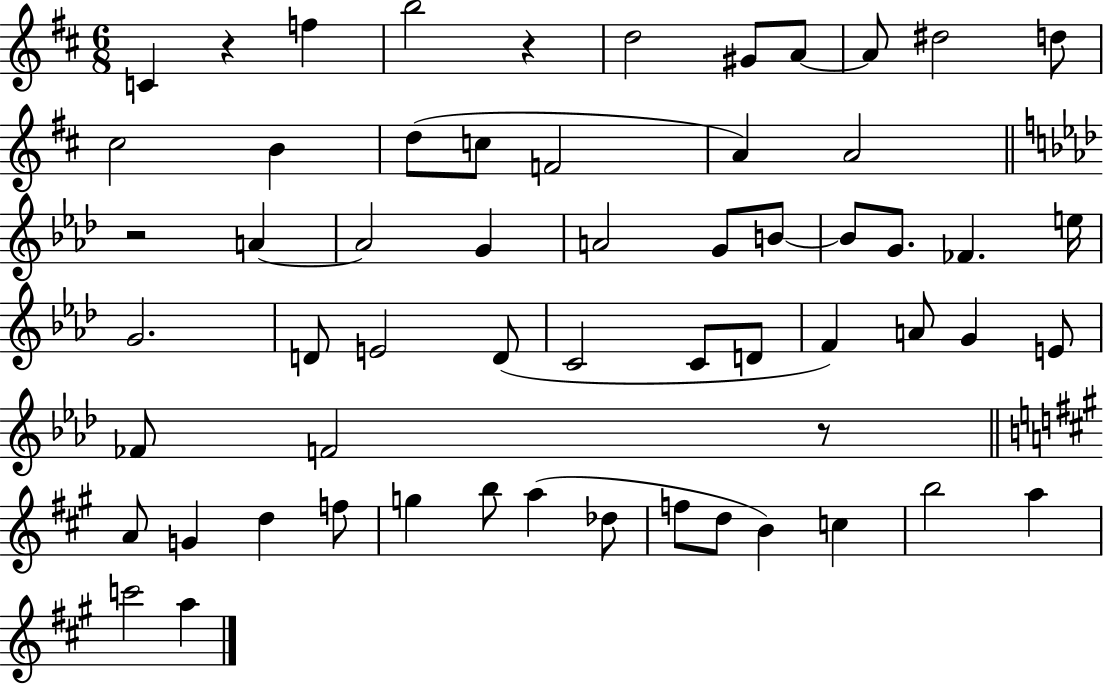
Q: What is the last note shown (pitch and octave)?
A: A5